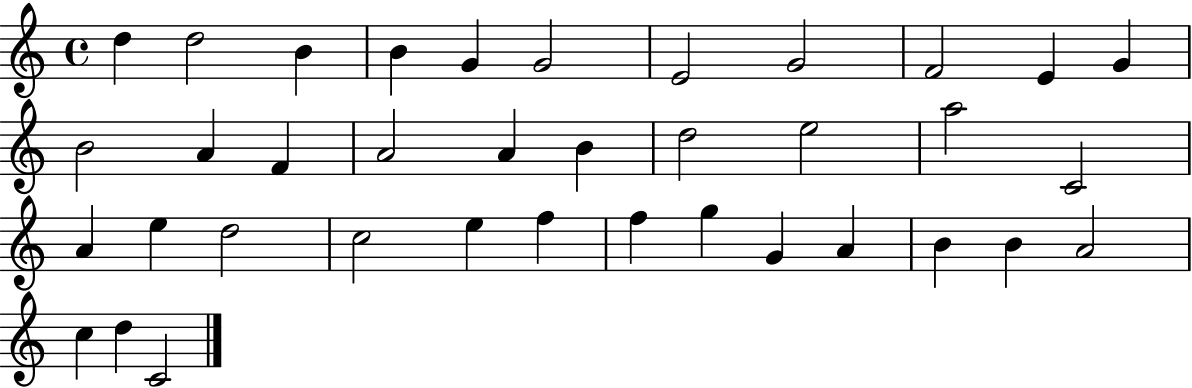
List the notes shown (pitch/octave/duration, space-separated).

D5/q D5/h B4/q B4/q G4/q G4/h E4/h G4/h F4/h E4/q G4/q B4/h A4/q F4/q A4/h A4/q B4/q D5/h E5/h A5/h C4/h A4/q E5/q D5/h C5/h E5/q F5/q F5/q G5/q G4/q A4/q B4/q B4/q A4/h C5/q D5/q C4/h